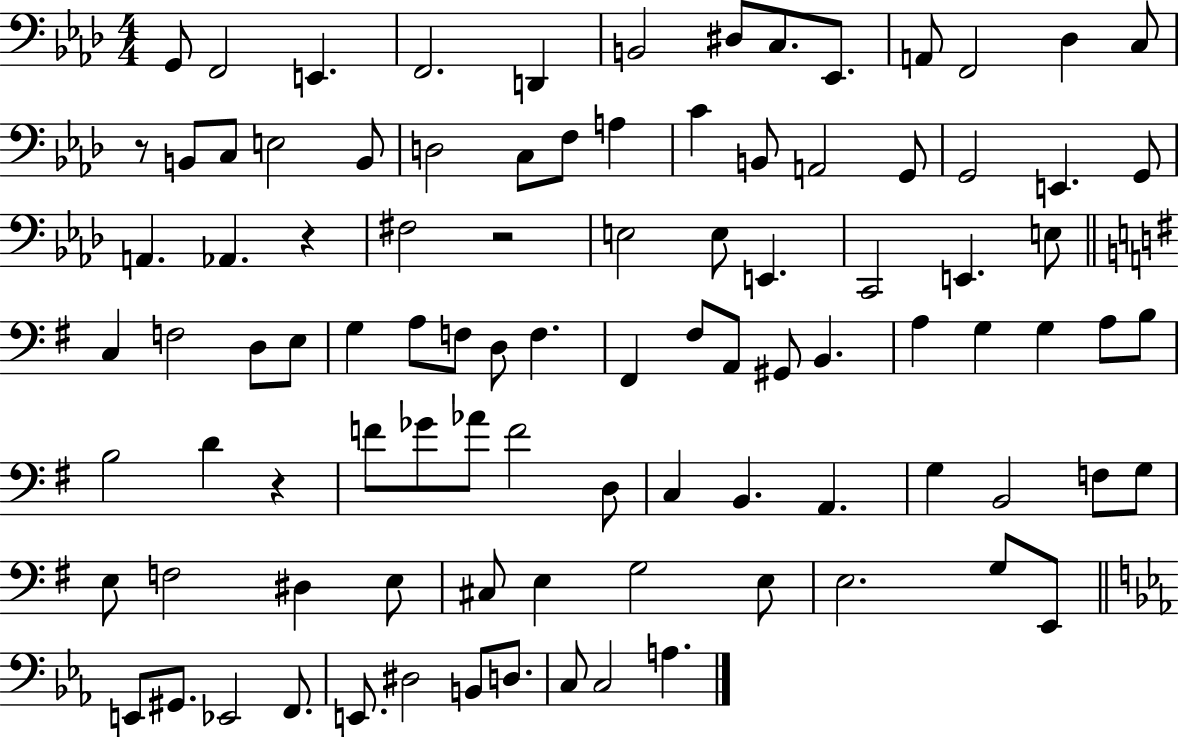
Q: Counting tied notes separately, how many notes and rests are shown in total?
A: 96